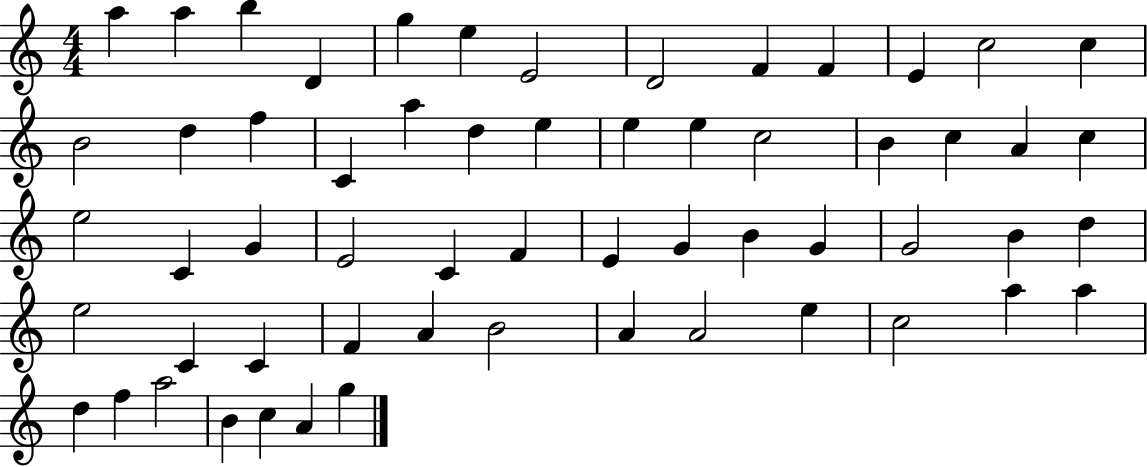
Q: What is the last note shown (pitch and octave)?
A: G5